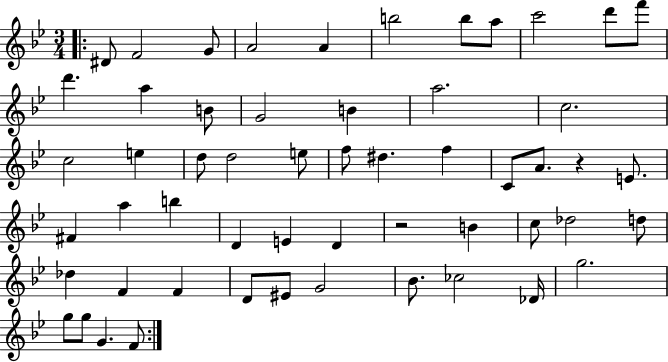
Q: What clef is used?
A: treble